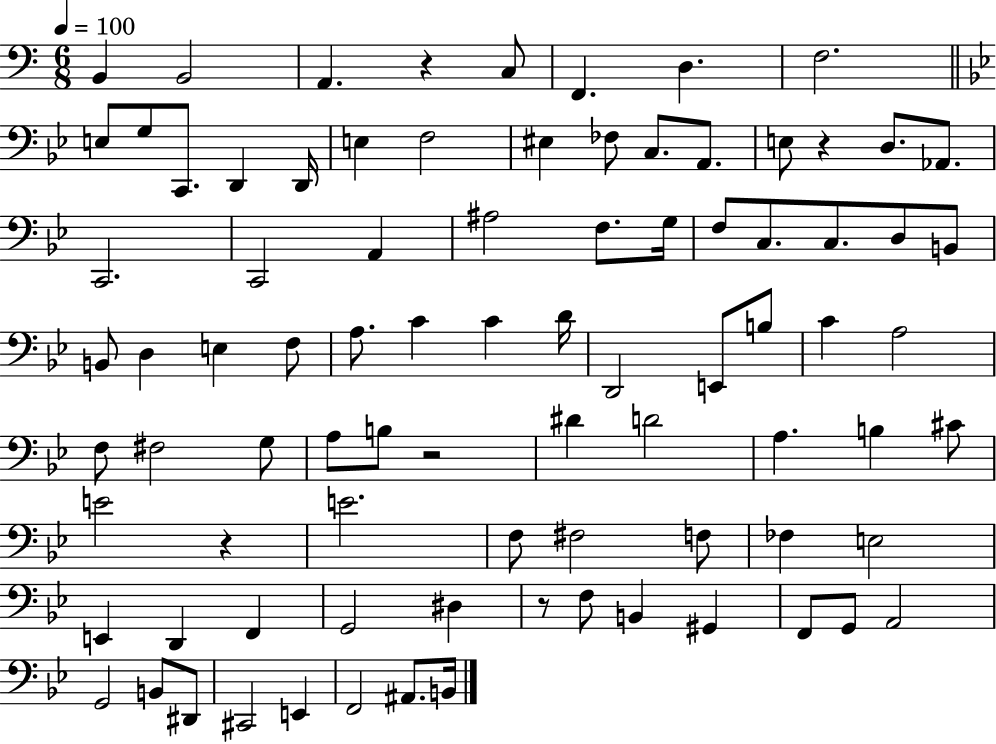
{
  \clef bass
  \numericTimeSignature
  \time 6/8
  \key c \major
  \tempo 4 = 100
  b,4 b,2 | a,4. r4 c8 | f,4. d4. | f2. | \break \bar "||" \break \key bes \major e8 g8 c,8. d,4 d,16 | e4 f2 | eis4 fes8 c8. a,8. | e8 r4 d8. aes,8. | \break c,2. | c,2 a,4 | ais2 f8. g16 | f8 c8. c8. d8 b,8 | \break b,8 d4 e4 f8 | a8. c'4 c'4 d'16 | d,2 e,8 b8 | c'4 a2 | \break f8 fis2 g8 | a8 b8 r2 | dis'4 d'2 | a4. b4 cis'8 | \break e'2 r4 | e'2. | f8 fis2 f8 | fes4 e2 | \break e,4 d,4 f,4 | g,2 dis4 | r8 f8 b,4 gis,4 | f,8 g,8 a,2 | \break g,2 b,8 dis,8 | cis,2 e,4 | f,2 ais,8. b,16 | \bar "|."
}